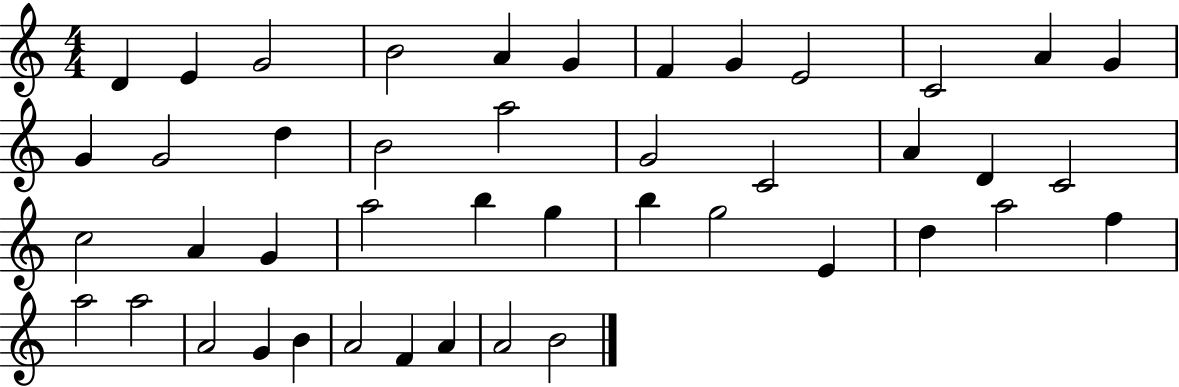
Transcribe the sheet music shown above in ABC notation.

X:1
T:
M:4/4
L:1/8
K:C
D2 E2 G4 | B4 A2 G2 | F2 G2 E4 | C4 A2 G2 |
G2 G4 d2 | B4 a4 | G4 C4 | A2 D2 C4 |
c4 A2 G2 | a4 b2 g2 | b2 g4 E2 | d2 a4 f2 |
a4 a4 | A4 G2 B2 | A4 F2 A2 | A4 B4 |]